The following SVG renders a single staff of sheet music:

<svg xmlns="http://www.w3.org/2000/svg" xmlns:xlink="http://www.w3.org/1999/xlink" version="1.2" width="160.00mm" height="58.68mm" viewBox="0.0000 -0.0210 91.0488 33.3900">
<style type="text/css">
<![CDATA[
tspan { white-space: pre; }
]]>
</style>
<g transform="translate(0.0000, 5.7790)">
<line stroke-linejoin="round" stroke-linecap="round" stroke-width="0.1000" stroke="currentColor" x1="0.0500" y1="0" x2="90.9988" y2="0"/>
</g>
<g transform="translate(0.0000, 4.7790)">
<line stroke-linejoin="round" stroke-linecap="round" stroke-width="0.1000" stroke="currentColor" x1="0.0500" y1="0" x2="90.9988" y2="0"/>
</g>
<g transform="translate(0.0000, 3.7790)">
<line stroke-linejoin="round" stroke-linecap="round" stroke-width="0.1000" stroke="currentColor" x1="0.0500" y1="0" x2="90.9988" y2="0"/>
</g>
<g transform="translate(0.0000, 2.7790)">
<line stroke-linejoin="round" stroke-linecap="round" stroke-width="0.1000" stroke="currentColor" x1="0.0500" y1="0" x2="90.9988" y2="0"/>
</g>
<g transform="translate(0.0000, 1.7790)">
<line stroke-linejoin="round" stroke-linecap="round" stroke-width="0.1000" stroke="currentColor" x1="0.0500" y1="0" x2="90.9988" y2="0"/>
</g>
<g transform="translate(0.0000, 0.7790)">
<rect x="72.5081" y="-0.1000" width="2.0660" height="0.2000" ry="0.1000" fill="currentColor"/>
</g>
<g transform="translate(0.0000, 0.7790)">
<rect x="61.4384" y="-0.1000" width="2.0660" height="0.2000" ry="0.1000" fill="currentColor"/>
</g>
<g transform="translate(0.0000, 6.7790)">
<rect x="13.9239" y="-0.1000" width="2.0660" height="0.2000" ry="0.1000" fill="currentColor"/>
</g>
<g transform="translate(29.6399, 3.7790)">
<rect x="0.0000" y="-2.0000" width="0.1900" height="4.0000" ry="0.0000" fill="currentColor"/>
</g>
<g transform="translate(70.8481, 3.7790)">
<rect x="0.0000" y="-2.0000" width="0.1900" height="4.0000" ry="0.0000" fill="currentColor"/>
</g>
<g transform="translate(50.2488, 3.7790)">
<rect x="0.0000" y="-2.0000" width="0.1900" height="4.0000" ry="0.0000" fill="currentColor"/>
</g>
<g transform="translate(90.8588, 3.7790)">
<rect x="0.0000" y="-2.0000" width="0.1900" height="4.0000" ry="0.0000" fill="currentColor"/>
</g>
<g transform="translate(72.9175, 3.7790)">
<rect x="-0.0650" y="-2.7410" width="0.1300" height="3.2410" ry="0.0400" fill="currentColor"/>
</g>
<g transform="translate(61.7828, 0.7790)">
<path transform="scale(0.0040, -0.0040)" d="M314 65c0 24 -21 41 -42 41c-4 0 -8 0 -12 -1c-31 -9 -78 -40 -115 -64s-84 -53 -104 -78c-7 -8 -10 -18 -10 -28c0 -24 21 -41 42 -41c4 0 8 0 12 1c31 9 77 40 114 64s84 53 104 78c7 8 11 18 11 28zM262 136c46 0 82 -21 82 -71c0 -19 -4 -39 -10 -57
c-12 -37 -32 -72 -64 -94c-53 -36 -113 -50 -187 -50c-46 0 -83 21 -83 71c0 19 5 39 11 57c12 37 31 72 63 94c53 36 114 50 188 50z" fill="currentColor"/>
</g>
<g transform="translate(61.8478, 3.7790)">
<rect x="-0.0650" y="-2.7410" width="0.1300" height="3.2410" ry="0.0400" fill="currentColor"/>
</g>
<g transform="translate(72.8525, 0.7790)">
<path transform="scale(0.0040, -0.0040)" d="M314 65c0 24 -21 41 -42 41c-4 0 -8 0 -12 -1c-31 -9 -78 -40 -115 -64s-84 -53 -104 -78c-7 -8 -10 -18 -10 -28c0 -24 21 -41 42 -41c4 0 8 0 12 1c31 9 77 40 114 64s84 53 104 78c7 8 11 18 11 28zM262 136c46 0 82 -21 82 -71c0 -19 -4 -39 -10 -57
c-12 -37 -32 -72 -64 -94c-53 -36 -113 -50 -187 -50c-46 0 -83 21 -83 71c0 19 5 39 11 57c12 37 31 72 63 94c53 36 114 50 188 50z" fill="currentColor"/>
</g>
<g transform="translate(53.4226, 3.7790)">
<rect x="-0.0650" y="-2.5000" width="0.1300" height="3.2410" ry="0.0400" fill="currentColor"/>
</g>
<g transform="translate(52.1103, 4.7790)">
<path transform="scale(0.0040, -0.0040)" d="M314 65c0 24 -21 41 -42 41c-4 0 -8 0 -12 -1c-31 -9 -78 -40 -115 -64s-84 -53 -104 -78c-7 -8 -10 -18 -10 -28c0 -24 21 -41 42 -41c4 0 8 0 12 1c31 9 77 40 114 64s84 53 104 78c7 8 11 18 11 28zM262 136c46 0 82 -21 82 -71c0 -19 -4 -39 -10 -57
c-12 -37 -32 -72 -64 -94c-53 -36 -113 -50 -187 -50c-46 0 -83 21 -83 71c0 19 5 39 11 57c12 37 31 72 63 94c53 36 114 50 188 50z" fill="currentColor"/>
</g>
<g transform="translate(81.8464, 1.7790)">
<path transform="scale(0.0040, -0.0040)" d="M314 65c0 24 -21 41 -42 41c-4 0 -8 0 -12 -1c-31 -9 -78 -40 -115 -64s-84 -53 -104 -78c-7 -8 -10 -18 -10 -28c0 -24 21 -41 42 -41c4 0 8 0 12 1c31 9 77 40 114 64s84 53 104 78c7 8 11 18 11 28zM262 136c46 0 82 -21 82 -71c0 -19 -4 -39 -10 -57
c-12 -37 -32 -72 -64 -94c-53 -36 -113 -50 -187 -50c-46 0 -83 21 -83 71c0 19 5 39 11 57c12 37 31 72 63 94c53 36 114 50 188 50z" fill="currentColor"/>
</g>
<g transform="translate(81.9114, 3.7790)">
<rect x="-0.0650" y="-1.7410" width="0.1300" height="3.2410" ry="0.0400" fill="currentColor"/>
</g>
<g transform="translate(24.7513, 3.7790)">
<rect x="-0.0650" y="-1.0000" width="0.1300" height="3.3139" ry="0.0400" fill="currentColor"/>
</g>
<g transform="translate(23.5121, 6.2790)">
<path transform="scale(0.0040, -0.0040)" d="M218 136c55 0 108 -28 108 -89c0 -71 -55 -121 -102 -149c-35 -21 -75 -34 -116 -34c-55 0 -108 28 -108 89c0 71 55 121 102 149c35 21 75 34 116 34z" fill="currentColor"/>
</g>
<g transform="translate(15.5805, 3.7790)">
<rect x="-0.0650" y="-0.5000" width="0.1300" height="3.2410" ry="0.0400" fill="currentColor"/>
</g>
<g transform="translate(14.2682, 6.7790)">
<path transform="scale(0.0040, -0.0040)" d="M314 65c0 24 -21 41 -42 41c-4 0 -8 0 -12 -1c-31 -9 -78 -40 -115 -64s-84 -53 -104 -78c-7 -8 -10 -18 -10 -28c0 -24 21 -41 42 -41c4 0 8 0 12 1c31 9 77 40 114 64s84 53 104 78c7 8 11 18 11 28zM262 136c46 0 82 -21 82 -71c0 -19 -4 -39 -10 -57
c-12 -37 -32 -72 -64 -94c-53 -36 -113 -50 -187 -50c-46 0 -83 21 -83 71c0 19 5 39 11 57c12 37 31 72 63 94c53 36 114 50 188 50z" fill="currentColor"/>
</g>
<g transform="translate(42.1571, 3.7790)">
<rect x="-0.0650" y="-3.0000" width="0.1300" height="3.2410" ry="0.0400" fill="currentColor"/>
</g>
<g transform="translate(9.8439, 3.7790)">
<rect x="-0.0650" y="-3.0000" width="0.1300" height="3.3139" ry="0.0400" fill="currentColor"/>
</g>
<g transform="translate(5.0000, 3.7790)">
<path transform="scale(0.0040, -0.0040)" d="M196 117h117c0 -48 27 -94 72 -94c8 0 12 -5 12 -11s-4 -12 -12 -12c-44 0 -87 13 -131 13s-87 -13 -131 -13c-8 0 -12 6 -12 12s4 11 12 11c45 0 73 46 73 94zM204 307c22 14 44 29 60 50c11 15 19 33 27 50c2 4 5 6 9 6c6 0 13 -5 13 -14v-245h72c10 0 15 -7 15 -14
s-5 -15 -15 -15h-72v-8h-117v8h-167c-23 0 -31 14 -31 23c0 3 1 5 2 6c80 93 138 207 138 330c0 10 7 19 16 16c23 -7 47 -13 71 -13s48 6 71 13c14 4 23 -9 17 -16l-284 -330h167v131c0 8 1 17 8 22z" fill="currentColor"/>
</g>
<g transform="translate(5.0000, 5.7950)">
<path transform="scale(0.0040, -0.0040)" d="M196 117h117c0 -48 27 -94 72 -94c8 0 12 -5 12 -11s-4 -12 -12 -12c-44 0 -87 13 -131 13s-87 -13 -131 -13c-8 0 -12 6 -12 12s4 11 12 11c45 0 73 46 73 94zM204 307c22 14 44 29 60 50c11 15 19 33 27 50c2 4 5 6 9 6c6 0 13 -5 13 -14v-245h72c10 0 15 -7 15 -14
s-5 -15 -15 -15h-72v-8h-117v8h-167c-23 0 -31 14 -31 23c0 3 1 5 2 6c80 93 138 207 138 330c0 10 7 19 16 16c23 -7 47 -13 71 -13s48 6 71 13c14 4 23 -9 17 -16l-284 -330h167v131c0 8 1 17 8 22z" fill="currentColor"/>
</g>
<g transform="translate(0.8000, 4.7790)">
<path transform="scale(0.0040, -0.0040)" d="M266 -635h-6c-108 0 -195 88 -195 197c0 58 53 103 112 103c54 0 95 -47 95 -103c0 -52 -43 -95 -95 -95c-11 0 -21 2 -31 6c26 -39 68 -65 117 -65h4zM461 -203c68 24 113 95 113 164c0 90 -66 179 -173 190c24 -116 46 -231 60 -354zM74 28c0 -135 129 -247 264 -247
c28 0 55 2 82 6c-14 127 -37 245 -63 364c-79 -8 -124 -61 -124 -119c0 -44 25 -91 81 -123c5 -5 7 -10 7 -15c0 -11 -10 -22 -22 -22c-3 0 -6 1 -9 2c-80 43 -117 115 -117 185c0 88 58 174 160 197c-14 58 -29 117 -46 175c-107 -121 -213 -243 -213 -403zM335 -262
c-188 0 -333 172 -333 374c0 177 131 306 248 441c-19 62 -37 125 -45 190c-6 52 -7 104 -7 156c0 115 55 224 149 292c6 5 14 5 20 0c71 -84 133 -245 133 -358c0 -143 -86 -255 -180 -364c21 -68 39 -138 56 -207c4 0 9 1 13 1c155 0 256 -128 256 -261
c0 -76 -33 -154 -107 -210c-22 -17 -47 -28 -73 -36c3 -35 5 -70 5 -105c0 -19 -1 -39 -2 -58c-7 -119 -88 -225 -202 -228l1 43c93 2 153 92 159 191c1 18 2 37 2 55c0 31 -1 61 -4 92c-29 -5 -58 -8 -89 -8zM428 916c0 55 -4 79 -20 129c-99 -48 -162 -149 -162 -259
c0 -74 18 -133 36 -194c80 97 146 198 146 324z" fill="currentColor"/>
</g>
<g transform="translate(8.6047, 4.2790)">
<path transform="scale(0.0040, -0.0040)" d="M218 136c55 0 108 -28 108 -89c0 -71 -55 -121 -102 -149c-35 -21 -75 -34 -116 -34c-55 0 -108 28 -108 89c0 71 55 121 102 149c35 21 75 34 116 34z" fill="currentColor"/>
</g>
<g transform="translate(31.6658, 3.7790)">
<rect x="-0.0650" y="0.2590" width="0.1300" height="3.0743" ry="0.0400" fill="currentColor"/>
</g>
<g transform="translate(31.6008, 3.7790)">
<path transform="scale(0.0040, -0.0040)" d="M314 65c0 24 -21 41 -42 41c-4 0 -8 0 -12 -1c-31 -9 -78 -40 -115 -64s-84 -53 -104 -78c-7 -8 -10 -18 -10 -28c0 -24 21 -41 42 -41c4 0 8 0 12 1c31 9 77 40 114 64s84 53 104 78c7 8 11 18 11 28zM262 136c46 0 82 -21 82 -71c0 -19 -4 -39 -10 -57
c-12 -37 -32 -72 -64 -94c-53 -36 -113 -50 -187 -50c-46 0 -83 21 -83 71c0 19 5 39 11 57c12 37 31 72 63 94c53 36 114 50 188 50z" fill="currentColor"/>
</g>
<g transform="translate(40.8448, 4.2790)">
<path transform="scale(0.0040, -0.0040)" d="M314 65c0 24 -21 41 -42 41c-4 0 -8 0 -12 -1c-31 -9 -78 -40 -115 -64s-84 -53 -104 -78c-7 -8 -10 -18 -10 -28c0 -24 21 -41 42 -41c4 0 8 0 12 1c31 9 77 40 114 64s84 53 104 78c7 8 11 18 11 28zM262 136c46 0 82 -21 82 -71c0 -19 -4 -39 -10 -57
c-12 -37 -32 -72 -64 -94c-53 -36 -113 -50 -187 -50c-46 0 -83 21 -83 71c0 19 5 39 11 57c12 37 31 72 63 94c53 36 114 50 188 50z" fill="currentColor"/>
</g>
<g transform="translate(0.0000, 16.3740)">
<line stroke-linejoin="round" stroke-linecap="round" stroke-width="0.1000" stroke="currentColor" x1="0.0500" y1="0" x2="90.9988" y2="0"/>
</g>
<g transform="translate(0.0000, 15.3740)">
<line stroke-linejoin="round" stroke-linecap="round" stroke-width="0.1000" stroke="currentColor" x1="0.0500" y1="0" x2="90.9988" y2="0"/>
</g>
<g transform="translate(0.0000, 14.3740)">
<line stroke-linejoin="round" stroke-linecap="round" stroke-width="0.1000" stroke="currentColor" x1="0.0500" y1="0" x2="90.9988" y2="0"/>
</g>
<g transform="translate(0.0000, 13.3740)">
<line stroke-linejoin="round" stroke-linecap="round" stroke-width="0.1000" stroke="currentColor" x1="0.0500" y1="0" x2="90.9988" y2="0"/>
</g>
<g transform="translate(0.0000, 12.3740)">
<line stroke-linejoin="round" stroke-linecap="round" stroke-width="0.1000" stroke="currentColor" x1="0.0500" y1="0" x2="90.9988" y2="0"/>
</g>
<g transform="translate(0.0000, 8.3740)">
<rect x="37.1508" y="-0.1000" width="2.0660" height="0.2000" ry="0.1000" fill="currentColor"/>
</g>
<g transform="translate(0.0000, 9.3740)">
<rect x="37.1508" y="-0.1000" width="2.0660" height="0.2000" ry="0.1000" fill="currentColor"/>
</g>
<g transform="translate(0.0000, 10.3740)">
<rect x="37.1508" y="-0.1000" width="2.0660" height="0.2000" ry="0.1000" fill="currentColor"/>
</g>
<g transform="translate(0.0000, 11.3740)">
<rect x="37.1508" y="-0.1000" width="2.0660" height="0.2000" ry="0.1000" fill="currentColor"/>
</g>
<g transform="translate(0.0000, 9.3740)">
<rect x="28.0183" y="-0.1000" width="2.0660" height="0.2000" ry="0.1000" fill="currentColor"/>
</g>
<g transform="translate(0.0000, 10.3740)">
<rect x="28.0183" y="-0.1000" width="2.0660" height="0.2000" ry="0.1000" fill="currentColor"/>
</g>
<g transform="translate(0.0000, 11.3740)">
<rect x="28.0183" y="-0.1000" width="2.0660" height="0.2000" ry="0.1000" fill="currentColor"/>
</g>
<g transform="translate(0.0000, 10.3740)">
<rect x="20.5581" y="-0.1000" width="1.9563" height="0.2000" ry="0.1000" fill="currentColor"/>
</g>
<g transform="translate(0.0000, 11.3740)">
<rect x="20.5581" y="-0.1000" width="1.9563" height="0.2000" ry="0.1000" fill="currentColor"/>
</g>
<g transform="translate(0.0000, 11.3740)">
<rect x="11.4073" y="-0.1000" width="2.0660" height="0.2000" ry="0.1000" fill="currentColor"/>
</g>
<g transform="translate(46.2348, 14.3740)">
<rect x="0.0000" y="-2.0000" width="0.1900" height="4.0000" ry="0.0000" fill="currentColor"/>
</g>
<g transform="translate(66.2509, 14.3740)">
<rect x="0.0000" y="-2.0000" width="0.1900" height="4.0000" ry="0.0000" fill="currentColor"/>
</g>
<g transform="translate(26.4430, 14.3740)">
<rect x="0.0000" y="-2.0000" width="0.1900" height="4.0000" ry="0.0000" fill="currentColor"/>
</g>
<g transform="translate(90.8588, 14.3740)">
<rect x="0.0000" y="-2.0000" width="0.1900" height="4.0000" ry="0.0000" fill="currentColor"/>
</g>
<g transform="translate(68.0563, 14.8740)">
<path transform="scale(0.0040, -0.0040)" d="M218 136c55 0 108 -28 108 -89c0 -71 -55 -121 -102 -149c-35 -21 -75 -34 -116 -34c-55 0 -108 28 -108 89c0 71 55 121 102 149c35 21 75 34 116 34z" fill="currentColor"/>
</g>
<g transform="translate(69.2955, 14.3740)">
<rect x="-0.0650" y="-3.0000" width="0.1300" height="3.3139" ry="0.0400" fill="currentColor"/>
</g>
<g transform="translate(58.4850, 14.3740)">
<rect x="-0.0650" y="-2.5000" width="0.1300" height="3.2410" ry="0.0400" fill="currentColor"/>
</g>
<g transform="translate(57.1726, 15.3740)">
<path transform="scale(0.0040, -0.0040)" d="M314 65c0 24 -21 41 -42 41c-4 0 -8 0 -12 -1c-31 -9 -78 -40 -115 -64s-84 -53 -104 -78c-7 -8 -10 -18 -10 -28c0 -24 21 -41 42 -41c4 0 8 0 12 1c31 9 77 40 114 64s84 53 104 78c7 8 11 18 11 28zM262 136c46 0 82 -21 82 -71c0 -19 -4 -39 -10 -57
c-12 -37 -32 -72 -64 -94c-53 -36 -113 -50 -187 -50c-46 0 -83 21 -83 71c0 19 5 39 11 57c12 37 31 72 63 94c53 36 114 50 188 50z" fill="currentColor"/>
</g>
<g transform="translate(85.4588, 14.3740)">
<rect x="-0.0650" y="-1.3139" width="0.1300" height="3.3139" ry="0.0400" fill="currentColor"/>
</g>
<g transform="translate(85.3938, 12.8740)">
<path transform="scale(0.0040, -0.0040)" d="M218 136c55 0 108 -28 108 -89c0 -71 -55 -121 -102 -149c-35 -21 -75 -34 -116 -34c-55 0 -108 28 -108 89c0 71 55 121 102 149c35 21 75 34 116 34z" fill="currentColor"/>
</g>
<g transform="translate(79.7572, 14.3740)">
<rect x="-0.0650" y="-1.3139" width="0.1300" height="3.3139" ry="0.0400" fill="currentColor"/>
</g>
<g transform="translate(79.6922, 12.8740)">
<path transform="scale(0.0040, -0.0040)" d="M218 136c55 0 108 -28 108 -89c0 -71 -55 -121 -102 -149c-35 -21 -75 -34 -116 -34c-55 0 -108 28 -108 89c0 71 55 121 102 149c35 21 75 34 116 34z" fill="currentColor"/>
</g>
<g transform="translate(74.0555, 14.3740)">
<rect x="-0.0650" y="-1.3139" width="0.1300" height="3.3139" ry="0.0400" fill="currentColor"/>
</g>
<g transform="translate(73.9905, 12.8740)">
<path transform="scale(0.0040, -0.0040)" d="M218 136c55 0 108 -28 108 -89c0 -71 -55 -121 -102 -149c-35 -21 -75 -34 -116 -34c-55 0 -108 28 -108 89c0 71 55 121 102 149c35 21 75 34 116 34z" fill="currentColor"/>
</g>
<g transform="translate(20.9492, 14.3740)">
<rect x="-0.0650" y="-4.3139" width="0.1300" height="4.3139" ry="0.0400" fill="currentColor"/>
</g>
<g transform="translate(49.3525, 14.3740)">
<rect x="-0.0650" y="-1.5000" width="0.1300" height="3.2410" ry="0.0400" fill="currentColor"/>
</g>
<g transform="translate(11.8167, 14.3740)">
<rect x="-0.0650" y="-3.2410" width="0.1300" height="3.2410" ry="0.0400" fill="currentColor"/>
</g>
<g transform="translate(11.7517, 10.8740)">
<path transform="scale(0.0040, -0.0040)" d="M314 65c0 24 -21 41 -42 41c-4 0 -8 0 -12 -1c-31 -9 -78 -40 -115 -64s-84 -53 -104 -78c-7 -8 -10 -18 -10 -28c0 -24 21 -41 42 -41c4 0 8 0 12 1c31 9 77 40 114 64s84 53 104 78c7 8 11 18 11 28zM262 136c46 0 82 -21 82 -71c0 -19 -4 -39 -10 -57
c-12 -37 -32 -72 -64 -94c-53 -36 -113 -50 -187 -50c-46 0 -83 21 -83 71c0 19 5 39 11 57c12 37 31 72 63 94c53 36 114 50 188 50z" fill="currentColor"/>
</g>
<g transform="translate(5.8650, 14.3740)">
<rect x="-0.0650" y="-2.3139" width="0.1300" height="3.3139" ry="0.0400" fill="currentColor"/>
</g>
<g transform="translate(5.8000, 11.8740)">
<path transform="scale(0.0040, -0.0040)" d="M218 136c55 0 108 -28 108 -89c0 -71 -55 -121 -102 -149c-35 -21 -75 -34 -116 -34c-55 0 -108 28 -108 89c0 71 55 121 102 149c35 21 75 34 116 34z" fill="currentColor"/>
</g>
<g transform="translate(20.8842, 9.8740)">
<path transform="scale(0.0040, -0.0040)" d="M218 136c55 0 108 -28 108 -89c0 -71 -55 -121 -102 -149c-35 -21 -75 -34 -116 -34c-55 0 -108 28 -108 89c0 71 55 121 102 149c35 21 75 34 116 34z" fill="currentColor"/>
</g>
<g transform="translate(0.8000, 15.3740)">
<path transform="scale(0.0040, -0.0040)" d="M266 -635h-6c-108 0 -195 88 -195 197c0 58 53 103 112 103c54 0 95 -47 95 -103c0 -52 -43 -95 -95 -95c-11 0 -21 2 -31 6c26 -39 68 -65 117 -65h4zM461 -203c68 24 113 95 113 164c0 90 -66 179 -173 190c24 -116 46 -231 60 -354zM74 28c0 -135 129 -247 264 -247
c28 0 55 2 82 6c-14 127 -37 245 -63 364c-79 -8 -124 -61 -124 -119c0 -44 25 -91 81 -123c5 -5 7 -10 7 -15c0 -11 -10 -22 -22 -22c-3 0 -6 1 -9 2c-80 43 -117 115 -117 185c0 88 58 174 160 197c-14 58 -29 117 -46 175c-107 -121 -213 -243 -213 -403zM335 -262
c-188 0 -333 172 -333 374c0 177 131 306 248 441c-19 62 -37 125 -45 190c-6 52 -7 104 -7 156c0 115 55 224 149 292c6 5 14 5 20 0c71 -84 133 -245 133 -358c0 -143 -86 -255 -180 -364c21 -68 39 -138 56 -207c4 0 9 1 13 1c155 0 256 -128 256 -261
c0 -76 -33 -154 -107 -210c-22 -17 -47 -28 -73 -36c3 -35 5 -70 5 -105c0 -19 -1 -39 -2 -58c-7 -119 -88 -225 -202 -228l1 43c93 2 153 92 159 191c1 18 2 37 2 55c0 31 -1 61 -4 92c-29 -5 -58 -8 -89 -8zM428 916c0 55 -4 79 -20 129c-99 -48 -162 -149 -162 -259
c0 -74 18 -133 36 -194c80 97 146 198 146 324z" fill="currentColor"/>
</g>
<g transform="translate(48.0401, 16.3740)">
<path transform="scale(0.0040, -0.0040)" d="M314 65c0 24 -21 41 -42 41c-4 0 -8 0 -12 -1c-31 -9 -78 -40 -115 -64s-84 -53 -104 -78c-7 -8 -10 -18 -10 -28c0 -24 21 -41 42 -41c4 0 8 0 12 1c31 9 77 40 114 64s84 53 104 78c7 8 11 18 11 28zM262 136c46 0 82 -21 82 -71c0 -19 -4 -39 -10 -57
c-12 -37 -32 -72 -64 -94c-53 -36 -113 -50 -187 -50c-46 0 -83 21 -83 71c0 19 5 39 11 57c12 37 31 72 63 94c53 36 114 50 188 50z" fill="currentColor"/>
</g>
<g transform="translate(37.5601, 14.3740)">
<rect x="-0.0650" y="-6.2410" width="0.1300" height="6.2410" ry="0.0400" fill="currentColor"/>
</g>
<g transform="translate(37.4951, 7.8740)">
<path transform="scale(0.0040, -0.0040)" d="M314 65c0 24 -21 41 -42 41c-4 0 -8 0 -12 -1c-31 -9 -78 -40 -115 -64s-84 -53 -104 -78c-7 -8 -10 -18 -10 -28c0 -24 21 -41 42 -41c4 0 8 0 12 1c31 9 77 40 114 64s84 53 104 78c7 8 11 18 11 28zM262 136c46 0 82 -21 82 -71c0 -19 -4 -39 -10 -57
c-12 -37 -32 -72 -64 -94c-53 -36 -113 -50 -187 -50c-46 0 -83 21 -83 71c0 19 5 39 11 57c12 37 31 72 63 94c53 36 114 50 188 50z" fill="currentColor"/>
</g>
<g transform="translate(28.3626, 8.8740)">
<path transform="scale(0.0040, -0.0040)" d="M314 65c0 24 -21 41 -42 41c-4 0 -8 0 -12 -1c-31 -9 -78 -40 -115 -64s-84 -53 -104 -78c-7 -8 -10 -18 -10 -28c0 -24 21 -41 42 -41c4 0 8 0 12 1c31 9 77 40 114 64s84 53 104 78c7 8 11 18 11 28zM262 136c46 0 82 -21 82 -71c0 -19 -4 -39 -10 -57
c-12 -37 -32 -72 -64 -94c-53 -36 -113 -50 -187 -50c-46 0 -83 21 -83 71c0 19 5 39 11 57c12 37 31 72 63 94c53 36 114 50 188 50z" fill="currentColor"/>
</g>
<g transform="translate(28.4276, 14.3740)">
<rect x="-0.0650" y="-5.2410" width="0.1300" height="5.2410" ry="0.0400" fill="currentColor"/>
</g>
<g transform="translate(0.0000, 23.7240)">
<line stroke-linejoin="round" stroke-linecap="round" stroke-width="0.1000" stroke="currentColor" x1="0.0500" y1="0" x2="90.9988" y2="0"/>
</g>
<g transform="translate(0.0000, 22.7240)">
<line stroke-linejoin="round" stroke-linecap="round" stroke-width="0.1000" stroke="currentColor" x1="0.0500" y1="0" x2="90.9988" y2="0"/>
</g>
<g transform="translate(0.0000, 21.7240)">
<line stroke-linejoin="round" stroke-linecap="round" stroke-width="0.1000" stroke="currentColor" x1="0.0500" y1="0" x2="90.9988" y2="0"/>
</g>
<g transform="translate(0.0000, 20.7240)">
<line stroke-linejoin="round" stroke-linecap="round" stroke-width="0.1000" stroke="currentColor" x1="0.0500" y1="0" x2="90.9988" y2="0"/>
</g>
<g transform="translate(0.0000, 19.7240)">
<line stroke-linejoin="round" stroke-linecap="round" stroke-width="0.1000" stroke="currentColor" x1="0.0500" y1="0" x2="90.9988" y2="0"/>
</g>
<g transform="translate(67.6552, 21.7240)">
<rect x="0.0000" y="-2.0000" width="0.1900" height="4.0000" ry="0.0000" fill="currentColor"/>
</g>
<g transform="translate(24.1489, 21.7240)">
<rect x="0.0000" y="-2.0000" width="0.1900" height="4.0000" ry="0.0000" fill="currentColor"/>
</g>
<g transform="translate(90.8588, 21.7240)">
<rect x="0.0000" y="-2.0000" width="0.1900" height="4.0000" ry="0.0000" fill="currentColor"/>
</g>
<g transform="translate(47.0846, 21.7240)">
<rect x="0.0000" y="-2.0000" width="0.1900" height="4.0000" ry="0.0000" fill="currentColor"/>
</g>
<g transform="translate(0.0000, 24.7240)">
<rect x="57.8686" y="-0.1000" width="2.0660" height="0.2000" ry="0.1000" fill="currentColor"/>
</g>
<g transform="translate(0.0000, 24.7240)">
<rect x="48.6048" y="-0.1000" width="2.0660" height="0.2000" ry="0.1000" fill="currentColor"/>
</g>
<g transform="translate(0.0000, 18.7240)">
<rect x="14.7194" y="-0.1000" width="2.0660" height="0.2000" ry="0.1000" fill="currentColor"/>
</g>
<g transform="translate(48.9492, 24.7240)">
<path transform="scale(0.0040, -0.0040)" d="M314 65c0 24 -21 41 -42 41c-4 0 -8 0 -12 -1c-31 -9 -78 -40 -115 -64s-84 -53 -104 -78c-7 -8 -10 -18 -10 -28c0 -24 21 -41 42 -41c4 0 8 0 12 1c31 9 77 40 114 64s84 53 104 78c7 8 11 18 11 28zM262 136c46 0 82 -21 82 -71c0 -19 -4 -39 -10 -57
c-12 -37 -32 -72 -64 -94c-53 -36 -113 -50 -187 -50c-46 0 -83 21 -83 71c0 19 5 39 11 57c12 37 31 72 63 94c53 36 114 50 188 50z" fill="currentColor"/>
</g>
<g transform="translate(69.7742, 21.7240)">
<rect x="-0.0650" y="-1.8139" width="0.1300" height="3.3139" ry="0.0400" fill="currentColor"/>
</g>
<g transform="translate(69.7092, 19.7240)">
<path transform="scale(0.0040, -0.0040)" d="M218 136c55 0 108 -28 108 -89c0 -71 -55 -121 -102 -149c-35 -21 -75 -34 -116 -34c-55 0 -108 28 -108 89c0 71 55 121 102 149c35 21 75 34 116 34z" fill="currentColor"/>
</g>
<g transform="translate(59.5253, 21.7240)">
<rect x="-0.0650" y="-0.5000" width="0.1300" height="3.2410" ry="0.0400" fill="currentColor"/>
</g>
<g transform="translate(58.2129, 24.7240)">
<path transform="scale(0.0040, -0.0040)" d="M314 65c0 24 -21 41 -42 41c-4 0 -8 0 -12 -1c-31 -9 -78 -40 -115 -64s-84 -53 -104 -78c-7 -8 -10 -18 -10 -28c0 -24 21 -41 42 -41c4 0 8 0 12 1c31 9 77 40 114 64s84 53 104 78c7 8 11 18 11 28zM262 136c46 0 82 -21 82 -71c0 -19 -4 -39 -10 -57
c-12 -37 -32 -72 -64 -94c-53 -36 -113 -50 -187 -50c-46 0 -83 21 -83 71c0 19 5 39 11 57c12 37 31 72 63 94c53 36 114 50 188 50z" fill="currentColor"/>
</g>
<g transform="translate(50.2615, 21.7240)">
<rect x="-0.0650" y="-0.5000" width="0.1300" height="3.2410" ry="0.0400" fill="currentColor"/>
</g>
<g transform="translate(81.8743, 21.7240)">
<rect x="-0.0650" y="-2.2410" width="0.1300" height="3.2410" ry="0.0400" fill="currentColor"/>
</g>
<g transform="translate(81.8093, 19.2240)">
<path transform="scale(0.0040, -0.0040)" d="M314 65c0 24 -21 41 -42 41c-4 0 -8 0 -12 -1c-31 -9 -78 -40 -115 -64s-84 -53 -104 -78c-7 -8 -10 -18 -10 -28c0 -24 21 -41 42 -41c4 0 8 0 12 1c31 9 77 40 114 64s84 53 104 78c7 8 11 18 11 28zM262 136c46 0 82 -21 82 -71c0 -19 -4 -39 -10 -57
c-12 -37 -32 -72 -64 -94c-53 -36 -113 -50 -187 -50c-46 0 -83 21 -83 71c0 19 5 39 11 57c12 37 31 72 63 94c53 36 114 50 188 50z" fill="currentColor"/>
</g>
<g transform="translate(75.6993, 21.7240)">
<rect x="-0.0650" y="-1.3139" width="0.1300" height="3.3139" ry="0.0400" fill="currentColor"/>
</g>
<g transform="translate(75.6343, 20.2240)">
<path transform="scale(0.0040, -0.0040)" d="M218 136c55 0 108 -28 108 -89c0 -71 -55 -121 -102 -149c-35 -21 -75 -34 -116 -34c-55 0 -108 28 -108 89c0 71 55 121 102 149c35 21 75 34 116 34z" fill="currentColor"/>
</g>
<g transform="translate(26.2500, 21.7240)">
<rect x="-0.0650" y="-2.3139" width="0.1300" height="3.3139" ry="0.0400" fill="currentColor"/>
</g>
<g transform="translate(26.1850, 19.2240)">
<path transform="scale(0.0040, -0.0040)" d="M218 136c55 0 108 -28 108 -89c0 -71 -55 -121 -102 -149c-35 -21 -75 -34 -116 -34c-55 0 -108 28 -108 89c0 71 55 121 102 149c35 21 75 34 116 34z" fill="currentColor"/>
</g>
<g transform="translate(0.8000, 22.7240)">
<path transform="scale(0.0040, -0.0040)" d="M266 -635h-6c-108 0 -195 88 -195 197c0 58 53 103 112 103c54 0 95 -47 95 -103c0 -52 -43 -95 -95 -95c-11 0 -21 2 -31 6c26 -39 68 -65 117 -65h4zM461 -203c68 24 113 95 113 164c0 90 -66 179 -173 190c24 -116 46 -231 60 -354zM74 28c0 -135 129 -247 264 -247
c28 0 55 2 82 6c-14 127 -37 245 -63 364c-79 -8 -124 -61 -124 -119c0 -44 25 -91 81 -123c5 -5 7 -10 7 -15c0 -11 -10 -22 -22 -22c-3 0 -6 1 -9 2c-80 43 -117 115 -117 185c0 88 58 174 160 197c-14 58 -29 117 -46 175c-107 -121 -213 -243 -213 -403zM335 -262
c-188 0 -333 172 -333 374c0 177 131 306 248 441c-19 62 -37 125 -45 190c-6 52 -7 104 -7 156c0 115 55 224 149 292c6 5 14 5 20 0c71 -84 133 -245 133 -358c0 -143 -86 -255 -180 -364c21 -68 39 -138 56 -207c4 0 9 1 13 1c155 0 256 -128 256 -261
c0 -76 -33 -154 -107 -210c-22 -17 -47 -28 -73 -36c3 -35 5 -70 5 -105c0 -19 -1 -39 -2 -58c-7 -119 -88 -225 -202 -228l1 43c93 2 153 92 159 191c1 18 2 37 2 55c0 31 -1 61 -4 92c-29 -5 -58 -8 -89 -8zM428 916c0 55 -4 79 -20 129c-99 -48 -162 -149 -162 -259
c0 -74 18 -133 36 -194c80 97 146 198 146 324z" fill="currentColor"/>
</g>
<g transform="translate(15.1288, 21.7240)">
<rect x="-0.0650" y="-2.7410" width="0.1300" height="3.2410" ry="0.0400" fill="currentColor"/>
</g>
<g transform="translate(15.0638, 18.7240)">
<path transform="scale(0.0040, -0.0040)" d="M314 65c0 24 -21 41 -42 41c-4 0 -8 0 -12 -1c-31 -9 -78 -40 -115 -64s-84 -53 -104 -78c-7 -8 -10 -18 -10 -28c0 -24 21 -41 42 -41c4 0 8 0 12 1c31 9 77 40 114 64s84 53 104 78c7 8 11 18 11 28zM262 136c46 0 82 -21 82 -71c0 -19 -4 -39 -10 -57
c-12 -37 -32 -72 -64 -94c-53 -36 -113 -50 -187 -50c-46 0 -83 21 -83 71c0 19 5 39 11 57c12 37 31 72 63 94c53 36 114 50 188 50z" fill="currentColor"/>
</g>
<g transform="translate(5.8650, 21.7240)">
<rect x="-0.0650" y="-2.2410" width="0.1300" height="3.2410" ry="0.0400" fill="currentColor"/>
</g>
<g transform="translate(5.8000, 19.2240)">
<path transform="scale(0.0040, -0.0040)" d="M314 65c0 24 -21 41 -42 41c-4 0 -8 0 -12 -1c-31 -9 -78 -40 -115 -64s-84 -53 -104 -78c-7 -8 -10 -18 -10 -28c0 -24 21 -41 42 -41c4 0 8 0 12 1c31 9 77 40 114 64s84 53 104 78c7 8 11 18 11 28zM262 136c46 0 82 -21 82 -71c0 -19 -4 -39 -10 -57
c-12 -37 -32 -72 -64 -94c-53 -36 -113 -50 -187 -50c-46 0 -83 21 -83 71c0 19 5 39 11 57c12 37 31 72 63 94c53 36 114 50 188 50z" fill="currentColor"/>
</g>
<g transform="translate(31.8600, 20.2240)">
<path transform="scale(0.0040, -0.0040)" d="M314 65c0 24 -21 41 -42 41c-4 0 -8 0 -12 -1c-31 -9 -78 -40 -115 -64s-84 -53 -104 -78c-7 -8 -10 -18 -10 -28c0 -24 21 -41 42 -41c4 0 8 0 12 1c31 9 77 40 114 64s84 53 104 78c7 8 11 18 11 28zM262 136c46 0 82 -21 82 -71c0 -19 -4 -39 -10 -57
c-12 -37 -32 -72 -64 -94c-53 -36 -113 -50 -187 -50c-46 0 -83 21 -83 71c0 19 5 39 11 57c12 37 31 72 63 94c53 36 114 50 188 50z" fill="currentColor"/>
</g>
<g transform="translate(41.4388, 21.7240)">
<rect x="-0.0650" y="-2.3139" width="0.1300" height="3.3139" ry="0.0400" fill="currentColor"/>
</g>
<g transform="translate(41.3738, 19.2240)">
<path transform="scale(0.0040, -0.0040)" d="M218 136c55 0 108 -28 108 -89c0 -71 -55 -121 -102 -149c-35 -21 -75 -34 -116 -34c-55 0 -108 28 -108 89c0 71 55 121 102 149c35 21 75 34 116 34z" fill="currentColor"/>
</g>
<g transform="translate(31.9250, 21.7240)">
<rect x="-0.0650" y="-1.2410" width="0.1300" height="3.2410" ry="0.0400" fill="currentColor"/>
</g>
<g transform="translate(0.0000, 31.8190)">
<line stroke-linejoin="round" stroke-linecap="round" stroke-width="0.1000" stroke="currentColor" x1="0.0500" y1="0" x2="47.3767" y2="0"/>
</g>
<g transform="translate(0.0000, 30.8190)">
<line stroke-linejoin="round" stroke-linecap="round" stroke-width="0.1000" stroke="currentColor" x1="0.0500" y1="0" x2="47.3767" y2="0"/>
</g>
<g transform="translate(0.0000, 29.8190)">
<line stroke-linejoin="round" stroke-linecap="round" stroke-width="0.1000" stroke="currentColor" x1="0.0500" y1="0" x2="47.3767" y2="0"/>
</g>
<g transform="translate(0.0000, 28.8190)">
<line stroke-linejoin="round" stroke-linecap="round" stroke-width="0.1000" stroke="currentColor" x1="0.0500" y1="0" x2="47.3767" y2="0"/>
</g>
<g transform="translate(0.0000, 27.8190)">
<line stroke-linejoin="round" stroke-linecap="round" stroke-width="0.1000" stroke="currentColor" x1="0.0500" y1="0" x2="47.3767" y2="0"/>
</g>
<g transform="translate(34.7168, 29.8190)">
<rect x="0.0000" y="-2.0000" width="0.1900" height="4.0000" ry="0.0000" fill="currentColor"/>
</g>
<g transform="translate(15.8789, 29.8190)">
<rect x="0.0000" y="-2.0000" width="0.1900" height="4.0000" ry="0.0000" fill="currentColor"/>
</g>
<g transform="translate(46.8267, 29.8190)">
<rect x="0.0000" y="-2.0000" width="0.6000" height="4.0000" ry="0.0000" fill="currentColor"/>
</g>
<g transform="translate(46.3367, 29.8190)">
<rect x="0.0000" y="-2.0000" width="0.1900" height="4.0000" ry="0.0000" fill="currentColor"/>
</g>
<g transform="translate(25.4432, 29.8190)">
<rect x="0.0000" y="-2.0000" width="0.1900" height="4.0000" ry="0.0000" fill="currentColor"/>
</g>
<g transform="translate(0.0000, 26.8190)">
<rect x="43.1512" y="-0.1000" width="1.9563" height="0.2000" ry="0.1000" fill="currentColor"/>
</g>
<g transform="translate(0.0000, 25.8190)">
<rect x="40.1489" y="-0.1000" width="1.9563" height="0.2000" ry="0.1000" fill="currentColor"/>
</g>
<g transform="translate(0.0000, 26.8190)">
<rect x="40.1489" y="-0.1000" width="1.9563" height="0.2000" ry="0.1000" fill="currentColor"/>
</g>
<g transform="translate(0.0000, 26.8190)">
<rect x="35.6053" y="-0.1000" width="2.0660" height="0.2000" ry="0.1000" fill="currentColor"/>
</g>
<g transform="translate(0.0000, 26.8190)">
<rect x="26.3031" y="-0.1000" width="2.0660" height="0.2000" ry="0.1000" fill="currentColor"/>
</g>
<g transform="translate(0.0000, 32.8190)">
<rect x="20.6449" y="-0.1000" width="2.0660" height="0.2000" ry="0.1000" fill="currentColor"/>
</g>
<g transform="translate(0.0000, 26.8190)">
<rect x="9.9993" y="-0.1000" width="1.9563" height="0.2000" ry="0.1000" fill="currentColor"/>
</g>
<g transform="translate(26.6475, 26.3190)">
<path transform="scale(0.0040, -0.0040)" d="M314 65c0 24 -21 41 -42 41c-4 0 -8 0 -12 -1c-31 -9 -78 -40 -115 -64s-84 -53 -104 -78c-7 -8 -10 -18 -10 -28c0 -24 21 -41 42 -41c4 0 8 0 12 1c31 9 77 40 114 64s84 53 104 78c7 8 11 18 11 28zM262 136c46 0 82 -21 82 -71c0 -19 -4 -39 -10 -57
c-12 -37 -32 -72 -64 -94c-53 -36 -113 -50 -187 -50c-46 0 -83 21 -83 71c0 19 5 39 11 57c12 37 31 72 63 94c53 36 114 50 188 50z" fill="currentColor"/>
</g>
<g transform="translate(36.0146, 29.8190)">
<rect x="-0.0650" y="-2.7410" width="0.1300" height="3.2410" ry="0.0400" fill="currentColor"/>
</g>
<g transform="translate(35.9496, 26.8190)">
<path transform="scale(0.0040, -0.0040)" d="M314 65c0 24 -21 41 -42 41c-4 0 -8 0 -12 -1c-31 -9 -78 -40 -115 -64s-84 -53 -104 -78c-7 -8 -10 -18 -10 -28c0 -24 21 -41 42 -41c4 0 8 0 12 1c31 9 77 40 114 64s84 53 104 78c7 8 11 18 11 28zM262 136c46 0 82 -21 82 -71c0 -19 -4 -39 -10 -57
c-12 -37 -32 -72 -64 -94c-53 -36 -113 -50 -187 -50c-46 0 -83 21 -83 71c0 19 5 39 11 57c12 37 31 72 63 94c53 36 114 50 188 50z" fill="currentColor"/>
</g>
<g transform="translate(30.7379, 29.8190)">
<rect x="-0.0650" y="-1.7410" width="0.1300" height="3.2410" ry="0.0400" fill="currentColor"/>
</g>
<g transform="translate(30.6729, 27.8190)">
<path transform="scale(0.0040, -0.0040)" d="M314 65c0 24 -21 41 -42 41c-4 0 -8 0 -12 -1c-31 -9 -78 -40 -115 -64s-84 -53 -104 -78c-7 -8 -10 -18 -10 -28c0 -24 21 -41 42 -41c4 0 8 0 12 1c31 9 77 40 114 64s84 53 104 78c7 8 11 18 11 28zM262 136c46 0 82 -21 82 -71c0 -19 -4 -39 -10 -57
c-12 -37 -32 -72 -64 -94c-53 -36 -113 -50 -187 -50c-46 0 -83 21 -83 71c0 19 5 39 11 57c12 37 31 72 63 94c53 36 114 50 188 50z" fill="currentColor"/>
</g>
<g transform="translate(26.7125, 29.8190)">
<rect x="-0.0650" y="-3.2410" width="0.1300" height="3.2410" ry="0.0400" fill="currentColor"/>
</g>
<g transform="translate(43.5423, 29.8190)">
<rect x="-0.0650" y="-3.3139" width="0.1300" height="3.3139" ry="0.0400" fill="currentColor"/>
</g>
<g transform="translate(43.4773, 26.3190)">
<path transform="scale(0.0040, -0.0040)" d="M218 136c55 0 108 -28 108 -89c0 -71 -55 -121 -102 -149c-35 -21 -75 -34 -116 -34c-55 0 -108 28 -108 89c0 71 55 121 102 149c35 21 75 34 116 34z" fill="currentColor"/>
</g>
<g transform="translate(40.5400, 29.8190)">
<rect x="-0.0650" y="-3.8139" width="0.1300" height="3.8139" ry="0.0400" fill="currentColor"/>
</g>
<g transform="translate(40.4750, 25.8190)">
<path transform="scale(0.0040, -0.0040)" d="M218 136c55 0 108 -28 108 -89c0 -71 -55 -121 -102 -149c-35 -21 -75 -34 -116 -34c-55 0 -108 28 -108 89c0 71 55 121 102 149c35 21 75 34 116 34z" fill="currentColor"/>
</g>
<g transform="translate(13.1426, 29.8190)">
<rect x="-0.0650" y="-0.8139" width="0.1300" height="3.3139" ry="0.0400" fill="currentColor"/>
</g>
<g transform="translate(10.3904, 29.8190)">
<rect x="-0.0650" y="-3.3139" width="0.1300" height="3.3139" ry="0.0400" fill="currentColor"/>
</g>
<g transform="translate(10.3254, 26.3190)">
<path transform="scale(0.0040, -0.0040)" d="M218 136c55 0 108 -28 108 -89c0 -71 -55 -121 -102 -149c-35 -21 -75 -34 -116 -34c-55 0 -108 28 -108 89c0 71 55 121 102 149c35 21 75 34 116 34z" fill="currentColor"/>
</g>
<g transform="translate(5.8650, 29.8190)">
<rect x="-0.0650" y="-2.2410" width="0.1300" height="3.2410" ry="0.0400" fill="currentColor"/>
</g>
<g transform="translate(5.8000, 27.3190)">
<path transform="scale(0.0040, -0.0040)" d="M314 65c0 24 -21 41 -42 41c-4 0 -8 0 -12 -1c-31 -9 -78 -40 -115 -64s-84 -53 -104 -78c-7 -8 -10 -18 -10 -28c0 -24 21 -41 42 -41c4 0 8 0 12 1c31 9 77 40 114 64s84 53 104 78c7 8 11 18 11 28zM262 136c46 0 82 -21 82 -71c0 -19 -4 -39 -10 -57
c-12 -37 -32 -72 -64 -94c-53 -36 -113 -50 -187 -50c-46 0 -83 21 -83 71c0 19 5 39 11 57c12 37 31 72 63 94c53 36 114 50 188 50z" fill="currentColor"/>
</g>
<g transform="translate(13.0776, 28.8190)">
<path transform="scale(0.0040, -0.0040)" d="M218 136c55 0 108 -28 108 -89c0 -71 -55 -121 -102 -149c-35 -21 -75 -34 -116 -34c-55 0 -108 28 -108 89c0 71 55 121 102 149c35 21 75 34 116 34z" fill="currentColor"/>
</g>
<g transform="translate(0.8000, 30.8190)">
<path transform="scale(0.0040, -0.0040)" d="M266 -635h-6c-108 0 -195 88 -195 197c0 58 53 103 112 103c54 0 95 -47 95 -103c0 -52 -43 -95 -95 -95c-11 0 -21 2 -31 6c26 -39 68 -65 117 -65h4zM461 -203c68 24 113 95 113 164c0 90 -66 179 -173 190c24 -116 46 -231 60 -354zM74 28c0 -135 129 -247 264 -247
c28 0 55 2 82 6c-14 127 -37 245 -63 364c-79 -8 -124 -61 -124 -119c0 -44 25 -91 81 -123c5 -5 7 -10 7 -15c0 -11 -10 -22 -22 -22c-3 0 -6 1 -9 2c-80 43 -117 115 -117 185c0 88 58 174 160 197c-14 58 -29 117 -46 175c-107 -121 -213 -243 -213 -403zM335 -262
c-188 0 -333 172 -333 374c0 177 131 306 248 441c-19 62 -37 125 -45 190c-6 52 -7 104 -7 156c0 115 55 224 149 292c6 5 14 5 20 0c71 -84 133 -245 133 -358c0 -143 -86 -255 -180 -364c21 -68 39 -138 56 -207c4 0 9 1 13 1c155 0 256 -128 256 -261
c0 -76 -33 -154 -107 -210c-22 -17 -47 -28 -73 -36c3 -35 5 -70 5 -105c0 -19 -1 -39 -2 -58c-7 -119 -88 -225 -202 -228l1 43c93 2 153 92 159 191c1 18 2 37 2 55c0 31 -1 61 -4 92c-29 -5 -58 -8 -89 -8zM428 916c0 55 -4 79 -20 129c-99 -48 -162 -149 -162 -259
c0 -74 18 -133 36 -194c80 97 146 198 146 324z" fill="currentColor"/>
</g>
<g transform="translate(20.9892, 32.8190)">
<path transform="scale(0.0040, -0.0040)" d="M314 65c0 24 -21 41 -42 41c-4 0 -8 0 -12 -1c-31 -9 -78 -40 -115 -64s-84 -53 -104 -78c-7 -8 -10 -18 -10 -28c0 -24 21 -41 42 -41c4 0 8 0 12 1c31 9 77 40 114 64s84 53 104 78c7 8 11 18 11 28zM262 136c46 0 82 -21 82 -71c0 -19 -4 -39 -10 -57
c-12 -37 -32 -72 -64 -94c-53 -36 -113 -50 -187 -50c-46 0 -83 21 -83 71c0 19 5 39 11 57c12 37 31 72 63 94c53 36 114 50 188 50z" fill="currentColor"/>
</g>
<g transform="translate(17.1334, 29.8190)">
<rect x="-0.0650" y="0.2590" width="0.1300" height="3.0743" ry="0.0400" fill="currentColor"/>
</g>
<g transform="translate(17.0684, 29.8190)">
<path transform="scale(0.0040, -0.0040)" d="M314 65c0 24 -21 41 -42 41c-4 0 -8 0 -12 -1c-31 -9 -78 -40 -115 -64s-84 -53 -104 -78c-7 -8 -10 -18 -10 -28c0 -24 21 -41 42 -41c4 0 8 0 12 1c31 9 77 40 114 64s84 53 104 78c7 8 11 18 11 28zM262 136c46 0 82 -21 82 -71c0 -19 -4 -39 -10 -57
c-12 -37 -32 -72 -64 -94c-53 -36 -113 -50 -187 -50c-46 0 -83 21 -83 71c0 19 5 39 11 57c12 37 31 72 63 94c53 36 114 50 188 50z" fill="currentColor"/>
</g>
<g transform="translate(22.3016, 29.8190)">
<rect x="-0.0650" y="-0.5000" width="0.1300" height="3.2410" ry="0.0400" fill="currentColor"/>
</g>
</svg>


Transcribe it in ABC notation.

X:1
T:
M:4/4
L:1/8
K:C
A2 C4 D2 | B4 A4 | G4 a4 | a4 f4 |
g2 b4 d'2 | f'4 a'4 | E4 G4 | A2 e2 e2 e2 |
g4 a4 | g2 e4 g2 | C4 C4 | f2 e2 g4 |
g4 b2 d2 | B4 C4 | b4 f4 | a4 c'2 b2 |]